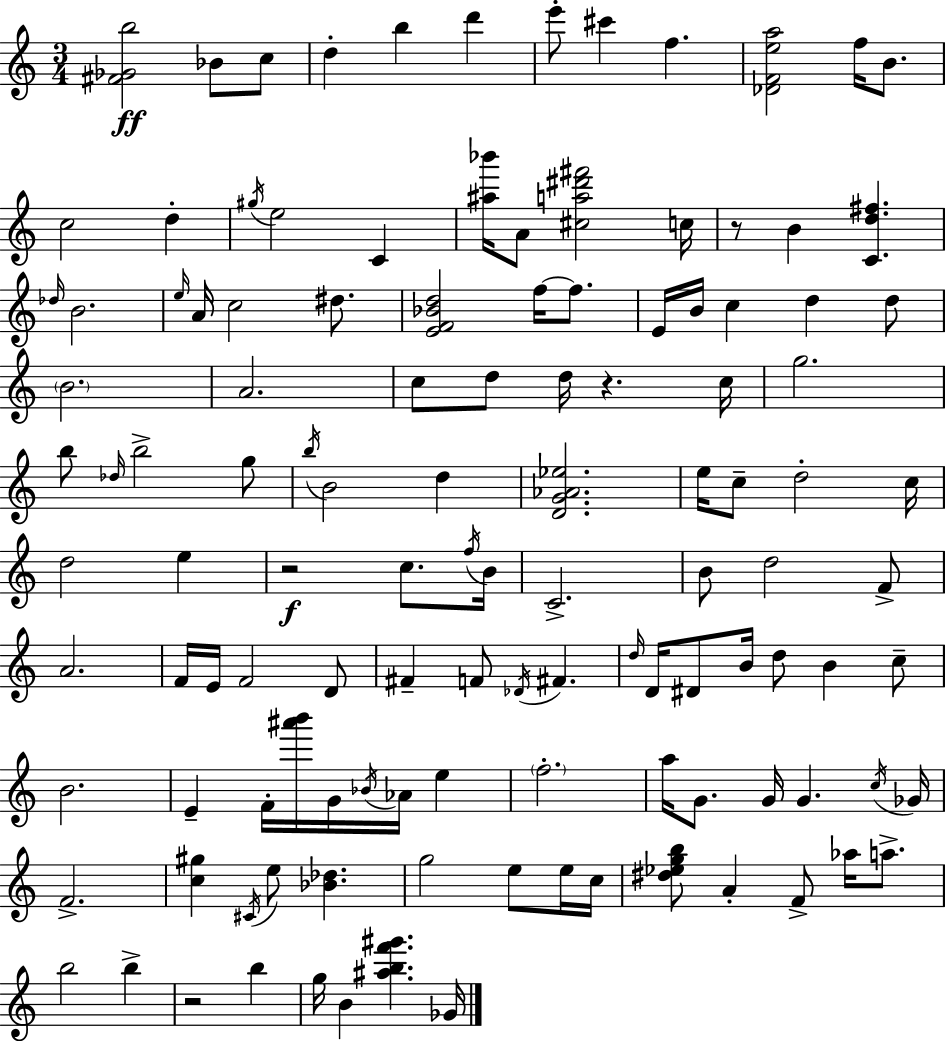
{
  \clef treble
  \numericTimeSignature
  \time 3/4
  \key a \minor
  <fis' ges' b''>2\ff bes'8 c''8 | d''4-. b''4 d'''4 | e'''8-. cis'''4 f''4. | <des' f' e'' a''>2 f''16 b'8. | \break c''2 d''4-. | \acciaccatura { gis''16 } e''2 c'4 | <ais'' bes'''>16 a'8 <cis'' a'' dis''' fis'''>2 c''16 | r8 b'4 <c' d'' fis''>4. | \break \grace { des''16 } b'2. | \grace { e''16 } a'16 c''2 dis''8. | <e' f' bes' d''>2 f''16~ f''8. | e'16 b'16 c''4 d''4 d''8 | \break \parenthesize b'2. | a'2. | c''8 d''8 d''16 r4. c''16 | g''2. | \break b''8 \grace { des''16 } b''2-> g''8 | \acciaccatura { b''16 } b'2 d''4 | <d' g' aes' ees''>2. | e''16 c''8-- d''2-. c''16 | \break d''2 e''4 | r2\f c''8. \acciaccatura { f''16 } b'16 | c'2.-> | b'8 d''2 f'8-> | \break a'2. | f'16 e'16 f'2 d'8 | fis'4-- f'8 \acciaccatura { des'16 } fis'4. | \grace { d''16 } d'16 dis'8 b'16 d''8 b'4 c''8-- | \break b'2. | e'4-- f'16-. <ais''' b'''>16 g'16 \acciaccatura { bes'16 } aes'16 e''4 | \parenthesize f''2.-. | a''16 g'8. g'16 g'4. \acciaccatura { c''16 } ges'16 | \break f'2.-> | <c'' gis''>4 \acciaccatura { cis'16 } e''8 <bes' des''>4. | g''2 e''8 e''16 c''16 | <dis'' ees'' g'' b''>8 a'4-. f'8-> aes''16 a''8.-> | \break b''2 b''4-> | r2 b''4 | g''16 b'4 <ais'' b'' f''' gis'''>4. ges'16 | \bar "|."
}